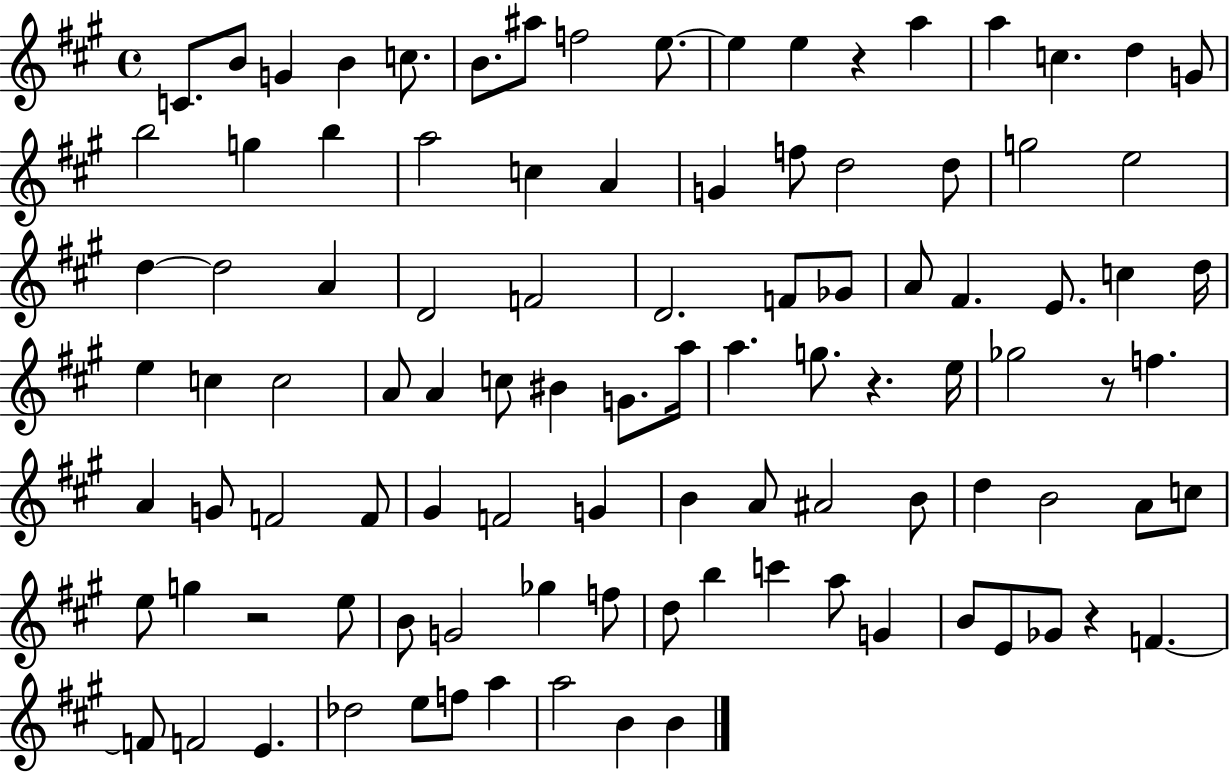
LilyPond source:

{
  \clef treble
  \time 4/4
  \defaultTimeSignature
  \key a \major
  c'8. b'8 g'4 b'4 c''8. | b'8. ais''8 f''2 e''8.~ | e''4 e''4 r4 a''4 | a''4 c''4. d''4 g'8 | \break b''2 g''4 b''4 | a''2 c''4 a'4 | g'4 f''8 d''2 d''8 | g''2 e''2 | \break d''4~ d''2 a'4 | d'2 f'2 | d'2. f'8 ges'8 | a'8 fis'4. e'8. c''4 d''16 | \break e''4 c''4 c''2 | a'8 a'4 c''8 bis'4 g'8. a''16 | a''4. g''8. r4. e''16 | ges''2 r8 f''4. | \break a'4 g'8 f'2 f'8 | gis'4 f'2 g'4 | b'4 a'8 ais'2 b'8 | d''4 b'2 a'8 c''8 | \break e''8 g''4 r2 e''8 | b'8 g'2 ges''4 f''8 | d''8 b''4 c'''4 a''8 g'4 | b'8 e'8 ges'8 r4 f'4.~ | \break f'8 f'2 e'4. | des''2 e''8 f''8 a''4 | a''2 b'4 b'4 | \bar "|."
}